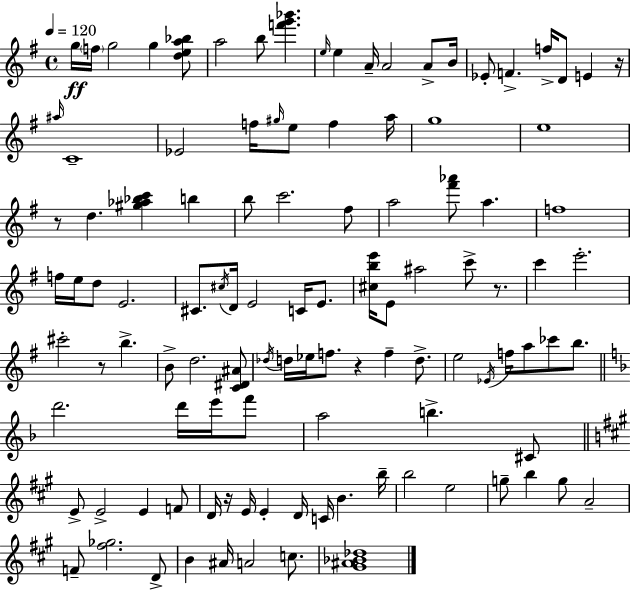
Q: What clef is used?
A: treble